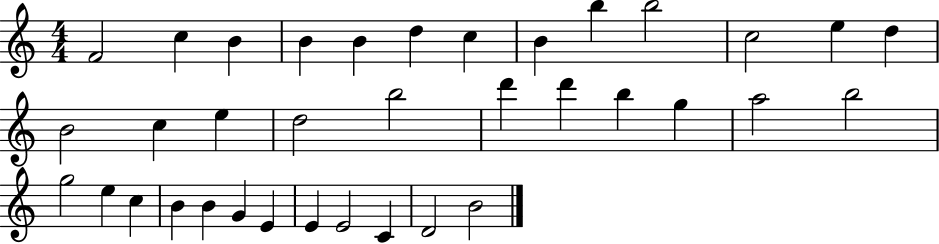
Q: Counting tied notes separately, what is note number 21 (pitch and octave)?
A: B5